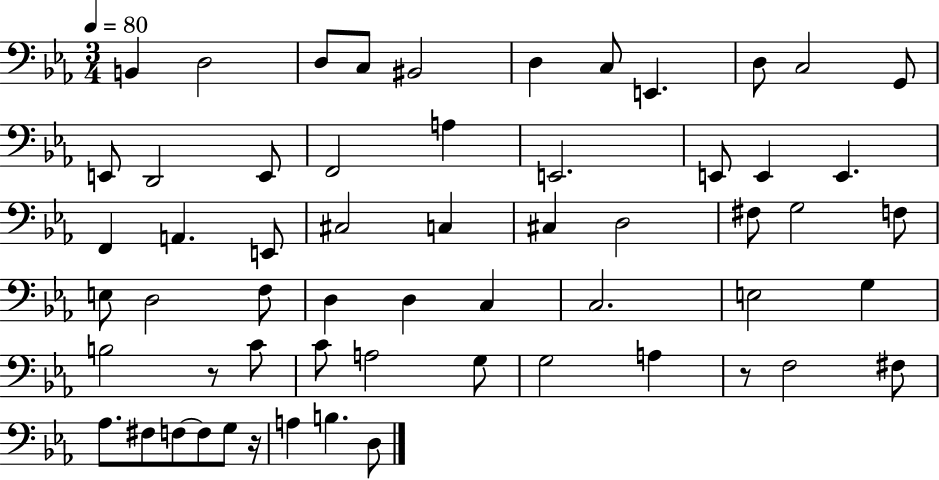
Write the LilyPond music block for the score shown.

{
  \clef bass
  \numericTimeSignature
  \time 3/4
  \key ees \major
  \tempo 4 = 80
  b,4 d2 | d8 c8 bis,2 | d4 c8 e,4. | d8 c2 g,8 | \break e,8 d,2 e,8 | f,2 a4 | e,2. | e,8 e,4 e,4. | \break f,4 a,4. e,8 | cis2 c4 | cis4 d2 | fis8 g2 f8 | \break e8 d2 f8 | d4 d4 c4 | c2. | e2 g4 | \break b2 r8 c'8 | c'8 a2 g8 | g2 a4 | r8 f2 fis8 | \break aes8. fis8 f8~ f8 g8 r16 | a4 b4. d8 | \bar "|."
}